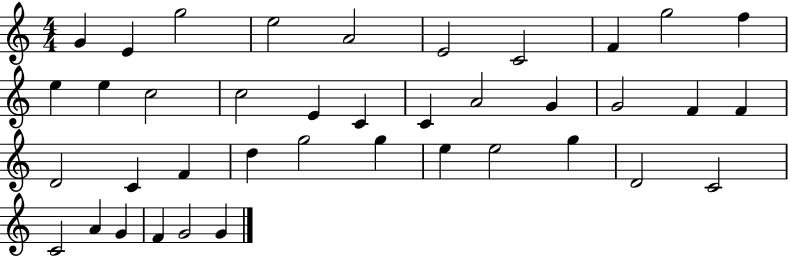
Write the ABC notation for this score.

X:1
T:
M:4/4
L:1/8
K:C
G2 E2 g4 | e4 A4 | E4 C4 | F2 g4 f2 |
e2 e2 c4 | c4 E2 C2 | C2 A4 G2 | G4 F2 F2 |
D4 C2 F2 | d2 g4 g2 | e2 e4 g2 | D4 C4 |
C4 A2 G2 | F2 G4 G2 |]